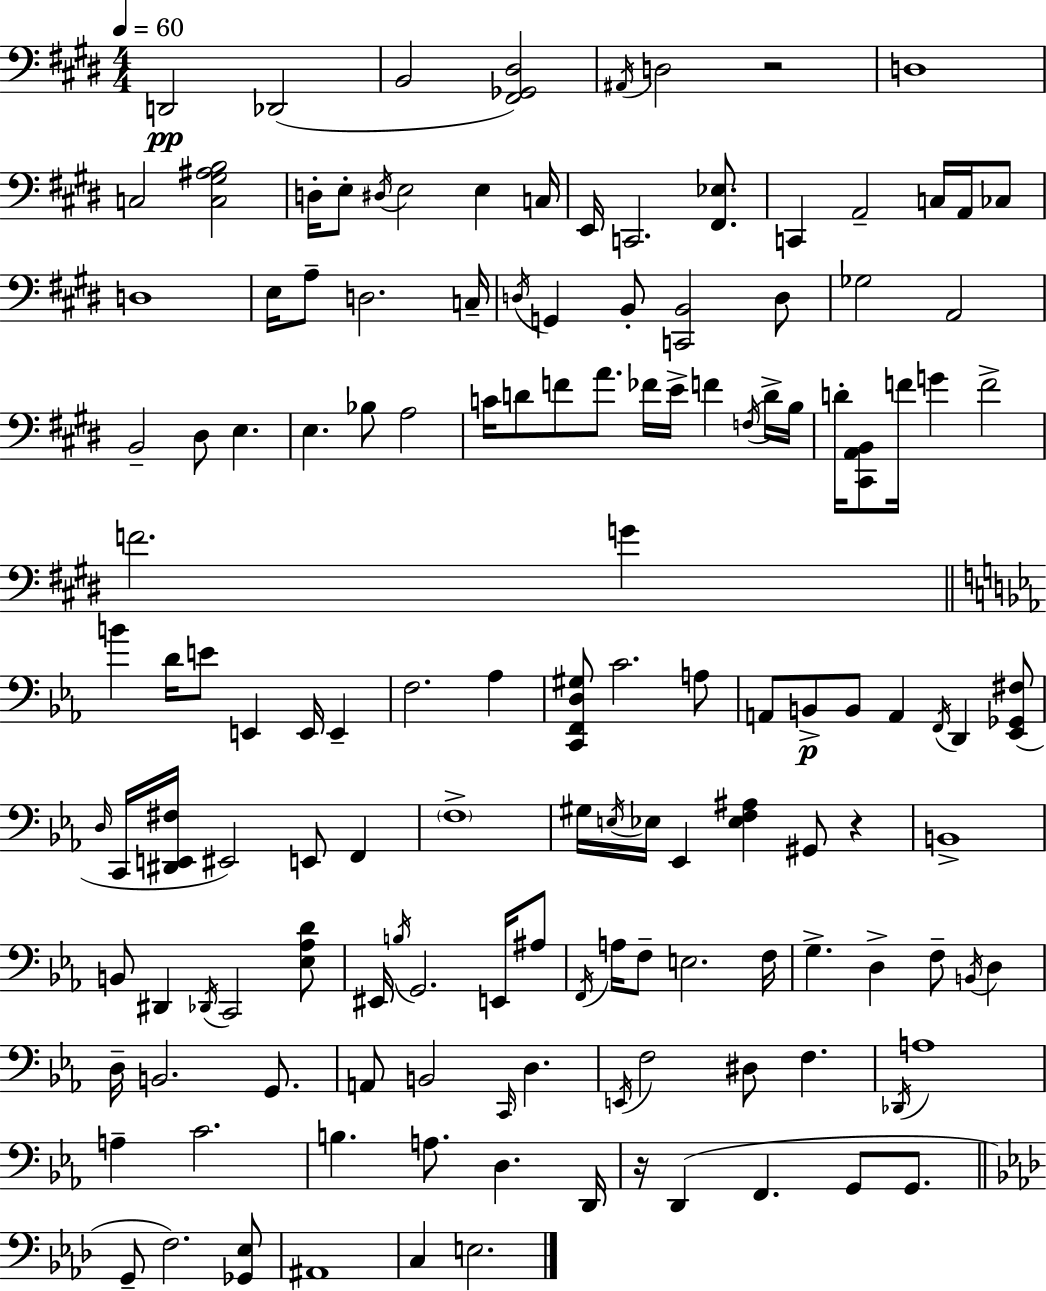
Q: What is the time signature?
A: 4/4